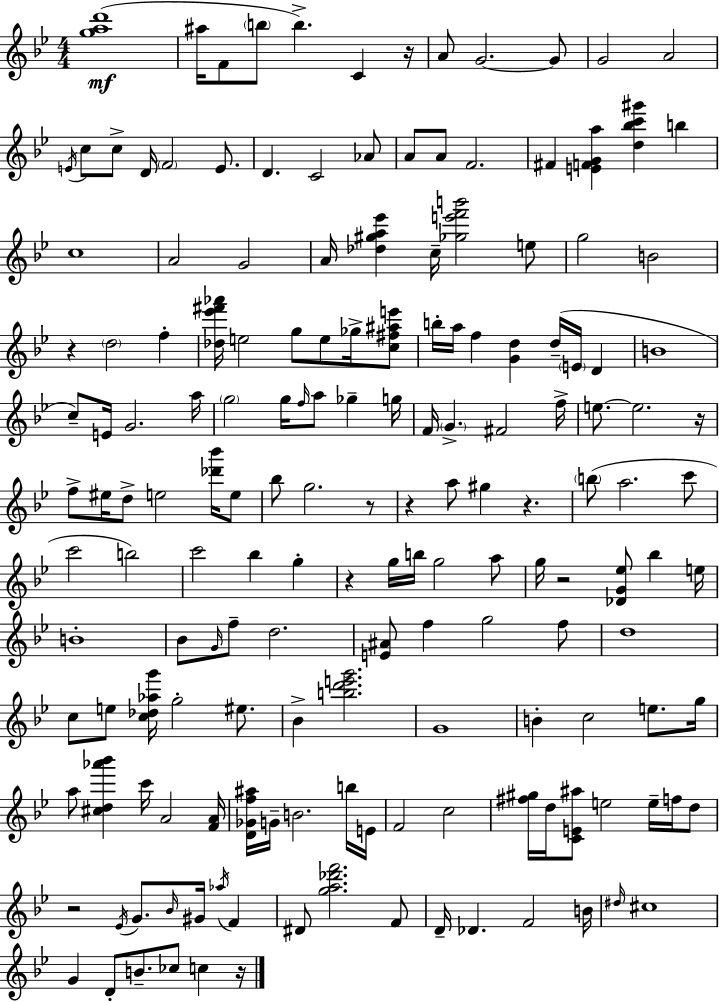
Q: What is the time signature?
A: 4/4